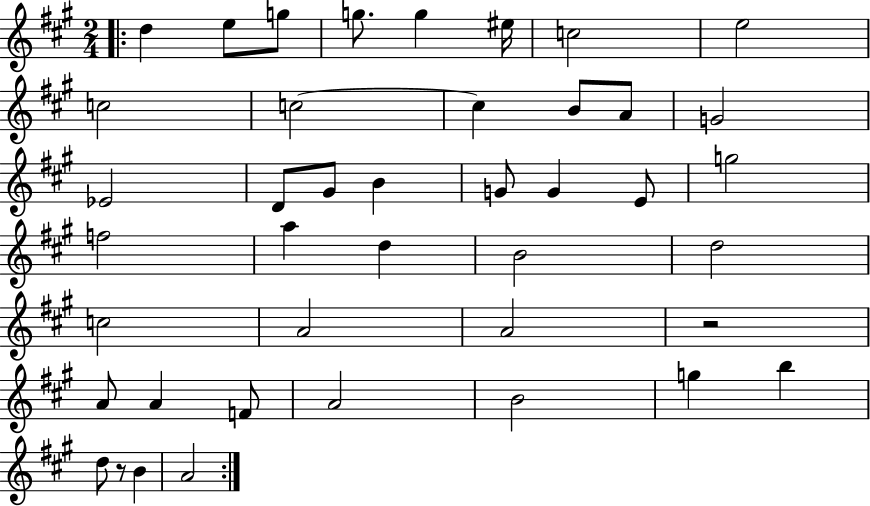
D5/q E5/e G5/e G5/e. G5/q E#5/s C5/h E5/h C5/h C5/h C5/q B4/e A4/e G4/h Eb4/h D4/e G#4/e B4/q G4/e G4/q E4/e G5/h F5/h A5/q D5/q B4/h D5/h C5/h A4/h A4/h R/h A4/e A4/q F4/e A4/h B4/h G5/q B5/q D5/e R/e B4/q A4/h